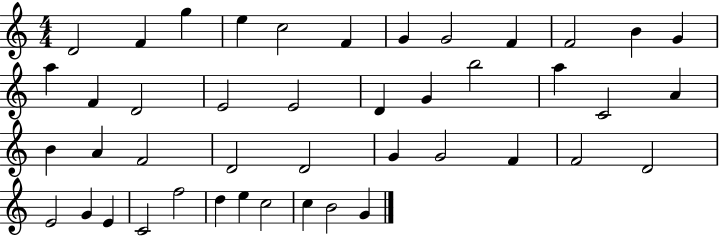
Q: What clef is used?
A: treble